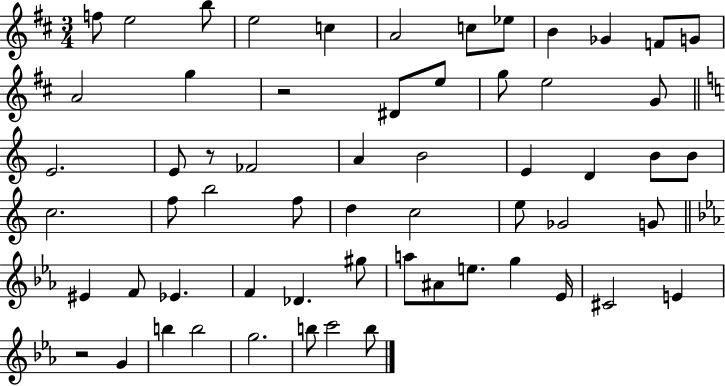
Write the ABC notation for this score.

X:1
T:
M:3/4
L:1/8
K:D
=f e4 b | e4 =c2 | A4 =c _e | B2 _G2 =F =G |
A4 g2 | z4 ^D e | g e4 G ||
K:C
E6 | E z _F4 | A2 B4 | E2 D2 B B |
c6 | f b4 f | d2 c4 | e _G4 =G ||
K:Cm
^E2 F _E3 | F2 _D3 ^g | =a ^A =e3/2 g2 _E/2 | ^C4 =E2 |
z4 G2 | =b2 =b4 | g6 | =b c'4 =b |]